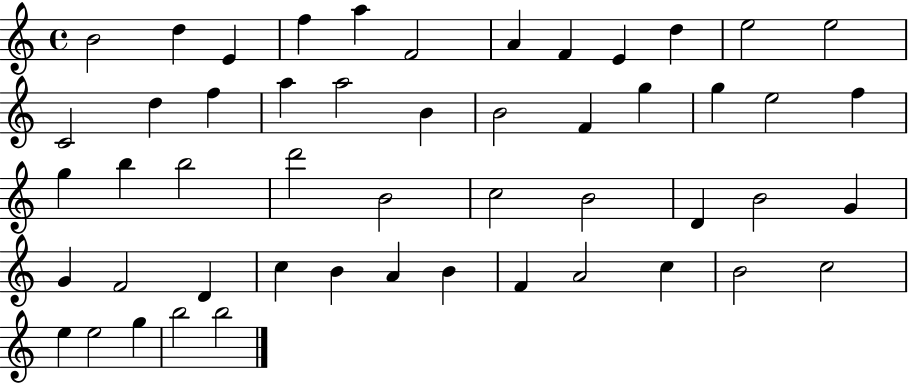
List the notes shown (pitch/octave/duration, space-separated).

B4/h D5/q E4/q F5/q A5/q F4/h A4/q F4/q E4/q D5/q E5/h E5/h C4/h D5/q F5/q A5/q A5/h B4/q B4/h F4/q G5/q G5/q E5/h F5/q G5/q B5/q B5/h D6/h B4/h C5/h B4/h D4/q B4/h G4/q G4/q F4/h D4/q C5/q B4/q A4/q B4/q F4/q A4/h C5/q B4/h C5/h E5/q E5/h G5/q B5/h B5/h